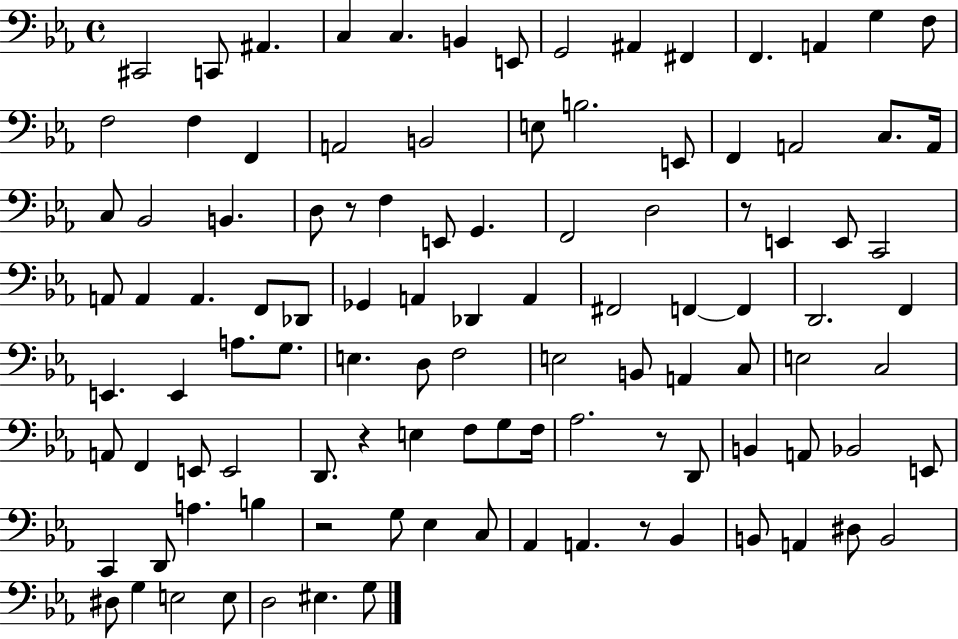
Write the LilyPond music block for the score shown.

{
  \clef bass
  \time 4/4
  \defaultTimeSignature
  \key ees \major
  cis,2 c,8 ais,4. | c4 c4. b,4 e,8 | g,2 ais,4 fis,4 | f,4. a,4 g4 f8 | \break f2 f4 f,4 | a,2 b,2 | e8 b2. e,8 | f,4 a,2 c8. a,16 | \break c8 bes,2 b,4. | d8 r8 f4 e,8 g,4. | f,2 d2 | r8 e,4 e,8 c,2 | \break a,8 a,4 a,4. f,8 des,8 | ges,4 a,4 des,4 a,4 | fis,2 f,4~ f,4 | d,2. f,4 | \break e,4. e,4 a8. g8. | e4. d8 f2 | e2 b,8 a,4 c8 | e2 c2 | \break a,8 f,4 e,8 e,2 | d,8. r4 e4 f8 g8 f16 | aes2. r8 d,8 | b,4 a,8 bes,2 e,8 | \break c,4 d,8 a4. b4 | r2 g8 ees4 c8 | aes,4 a,4. r8 bes,4 | b,8 a,4 dis8 b,2 | \break dis8 g4 e2 e8 | d2 eis4. g8 | \bar "|."
}